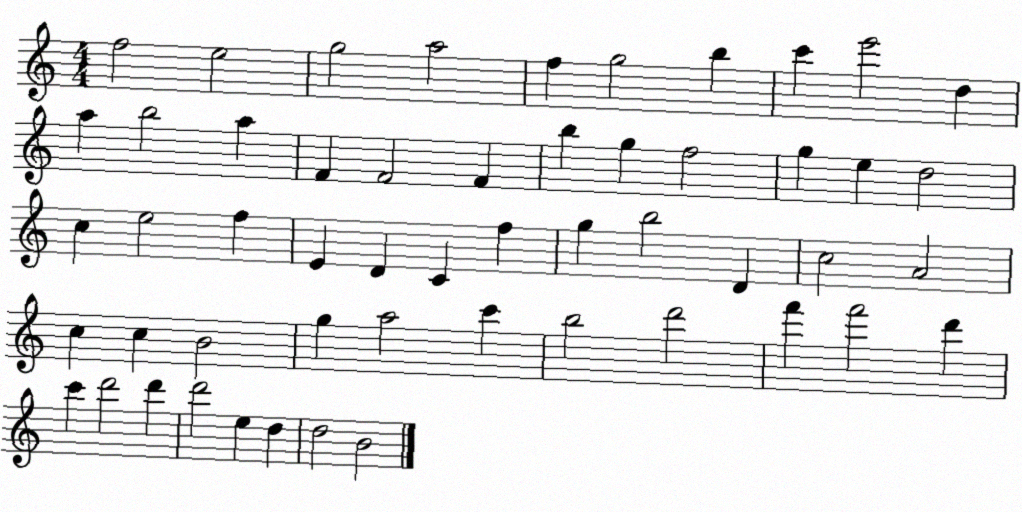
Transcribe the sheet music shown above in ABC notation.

X:1
T:
M:4/4
L:1/8
K:C
f4 e4 | g4 a4 | f2 g4 b2 | c'2 e'4 d2 |
a2 b4 a2 | F2 F4 F2 | b2 g2 f4 | g2 e2 d4 |
c2 e4 f2 | E2 D2 C2 f2 | g2 b4 D2 | c4 A4 |
c2 c2 B4 | g2 a4 c'2 | b4 d'4 | f'2 f'4 d'2 |
c'2 d'4 d'2 | d'4 e2 d2 | d4 B4 |]